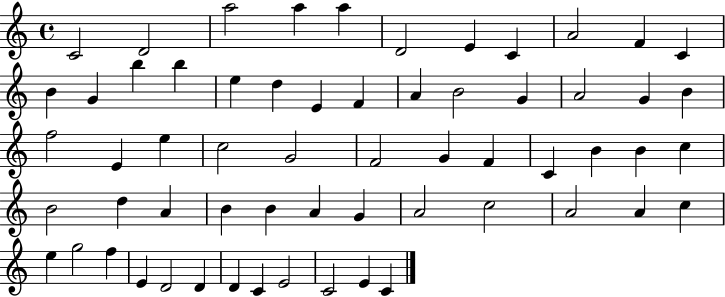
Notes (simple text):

C4/h D4/h A5/h A5/q A5/q D4/h E4/q C4/q A4/h F4/q C4/q B4/q G4/q B5/q B5/q E5/q D5/q E4/q F4/q A4/q B4/h G4/q A4/h G4/q B4/q F5/h E4/q E5/q C5/h G4/h F4/h G4/q F4/q C4/q B4/q B4/q C5/q B4/h D5/q A4/q B4/q B4/q A4/q G4/q A4/h C5/h A4/h A4/q C5/q E5/q G5/h F5/q E4/q D4/h D4/q D4/q C4/q E4/h C4/h E4/q C4/q